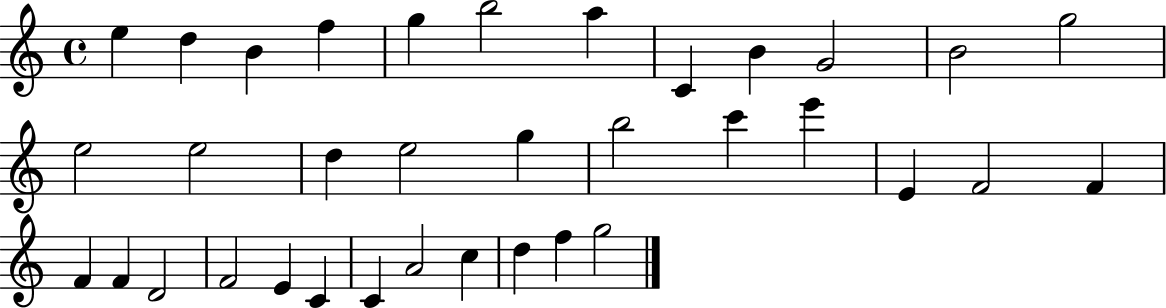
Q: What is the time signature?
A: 4/4